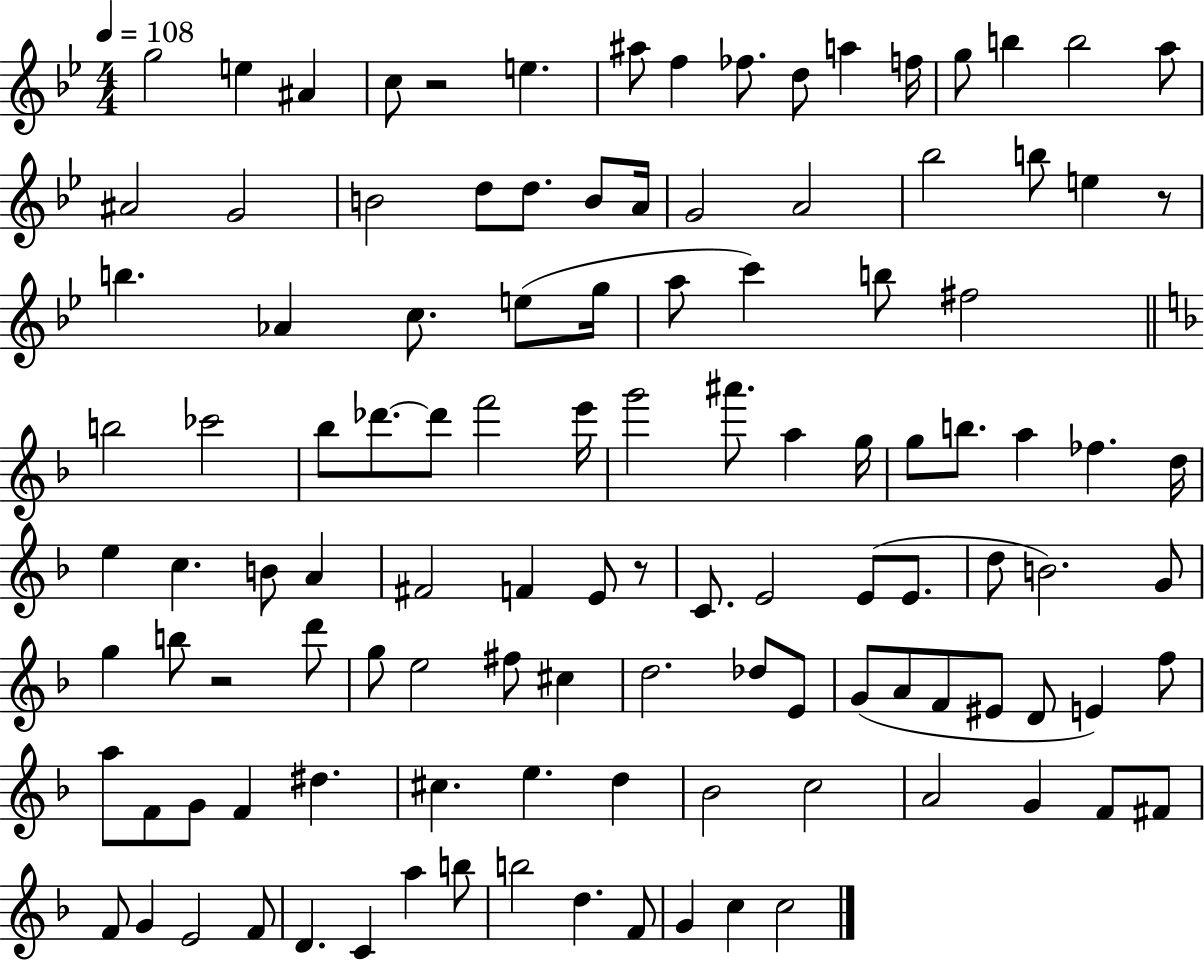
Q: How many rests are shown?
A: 4